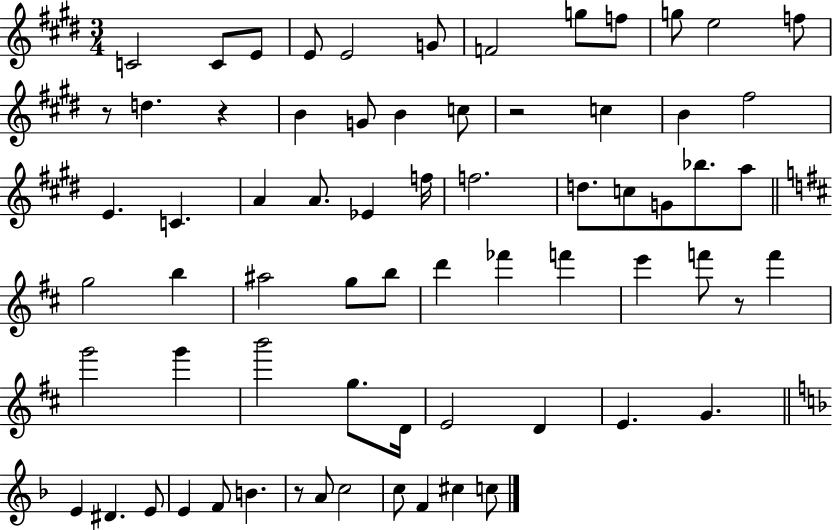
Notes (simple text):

C4/h C4/e E4/e E4/e E4/h G4/e F4/h G5/e F5/e G5/e E5/h F5/e R/e D5/q. R/q B4/q G4/e B4/q C5/e R/h C5/q B4/q F#5/h E4/q. C4/q. A4/q A4/e. Eb4/q F5/s F5/h. D5/e. C5/e G4/e Bb5/e. A5/e G5/h B5/q A#5/h G5/e B5/e D6/q Fb6/q F6/q E6/q F6/e R/e F6/q G6/h G6/q B6/h G5/e. D4/s E4/h D4/q E4/q. G4/q. E4/q D#4/q. E4/e E4/q F4/e B4/q. R/e A4/e C5/h C5/e F4/q C#5/q C5/e